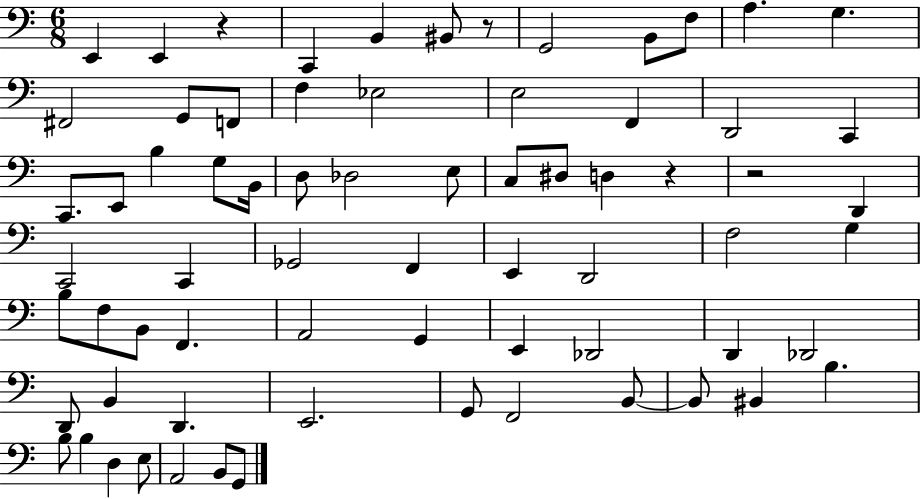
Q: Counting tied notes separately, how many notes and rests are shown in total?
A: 70